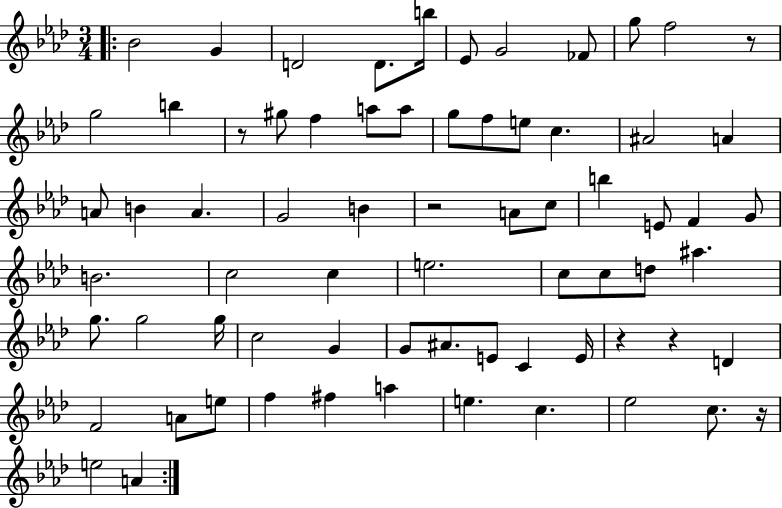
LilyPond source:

{
  \clef treble
  \numericTimeSignature
  \time 3/4
  \key aes \major
  \repeat volta 2 { \bar ".|:" bes'2 g'4 | d'2 d'8. b''16 | ees'8 g'2 fes'8 | g''8 f''2 r8 | \break g''2 b''4 | r8 gis''8 f''4 a''8 a''8 | g''8 f''8 e''8 c''4. | ais'2 a'4 | \break a'8 b'4 a'4. | g'2 b'4 | r2 a'8 c''8 | b''4 e'8 f'4 g'8 | \break b'2. | c''2 c''4 | e''2. | c''8 c''8 d''8 ais''4. | \break g''8. g''2 g''16 | c''2 g'4 | g'8 ais'8. e'8 c'4 e'16 | r4 r4 d'4 | \break f'2 a'8 e''8 | f''4 fis''4 a''4 | e''4. c''4. | ees''2 c''8. r16 | \break e''2 a'4 | }
}